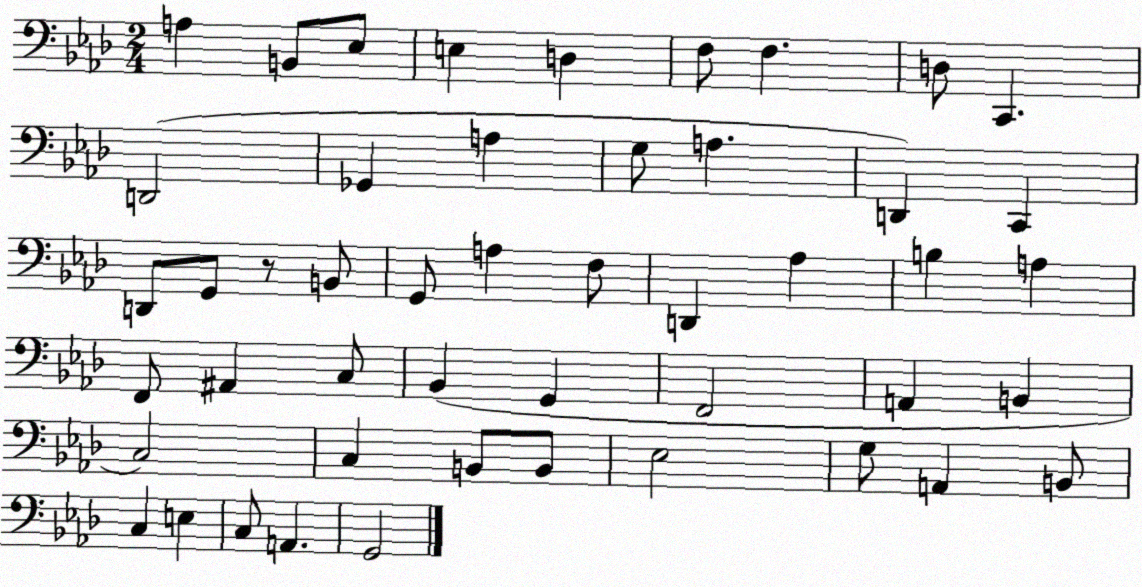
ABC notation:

X:1
T:
M:2/4
L:1/8
K:Ab clef=bass
=A,2 =B,, E, | =E,2 =D,2 | F, F,3 | =D, C,,3 |
(=D,,4 | _G,,2 =A,2 | G, =A,3 | =D,,2) C,,2 |
=D,, G,, z =B,, | G,, =A,2 F, | =D,,2 A,2 | =B,2 =A,2 |
F,, ^A,,2 C, | (B,,2 G,,2 | F,,4 | =A,,2 =B,,2 |
C,4) | C,2 =B,, =B,, | E,4 | G, =A,,2 =B,, |
C,2 =E,2 | C, =A,,3 | G,,4 |]